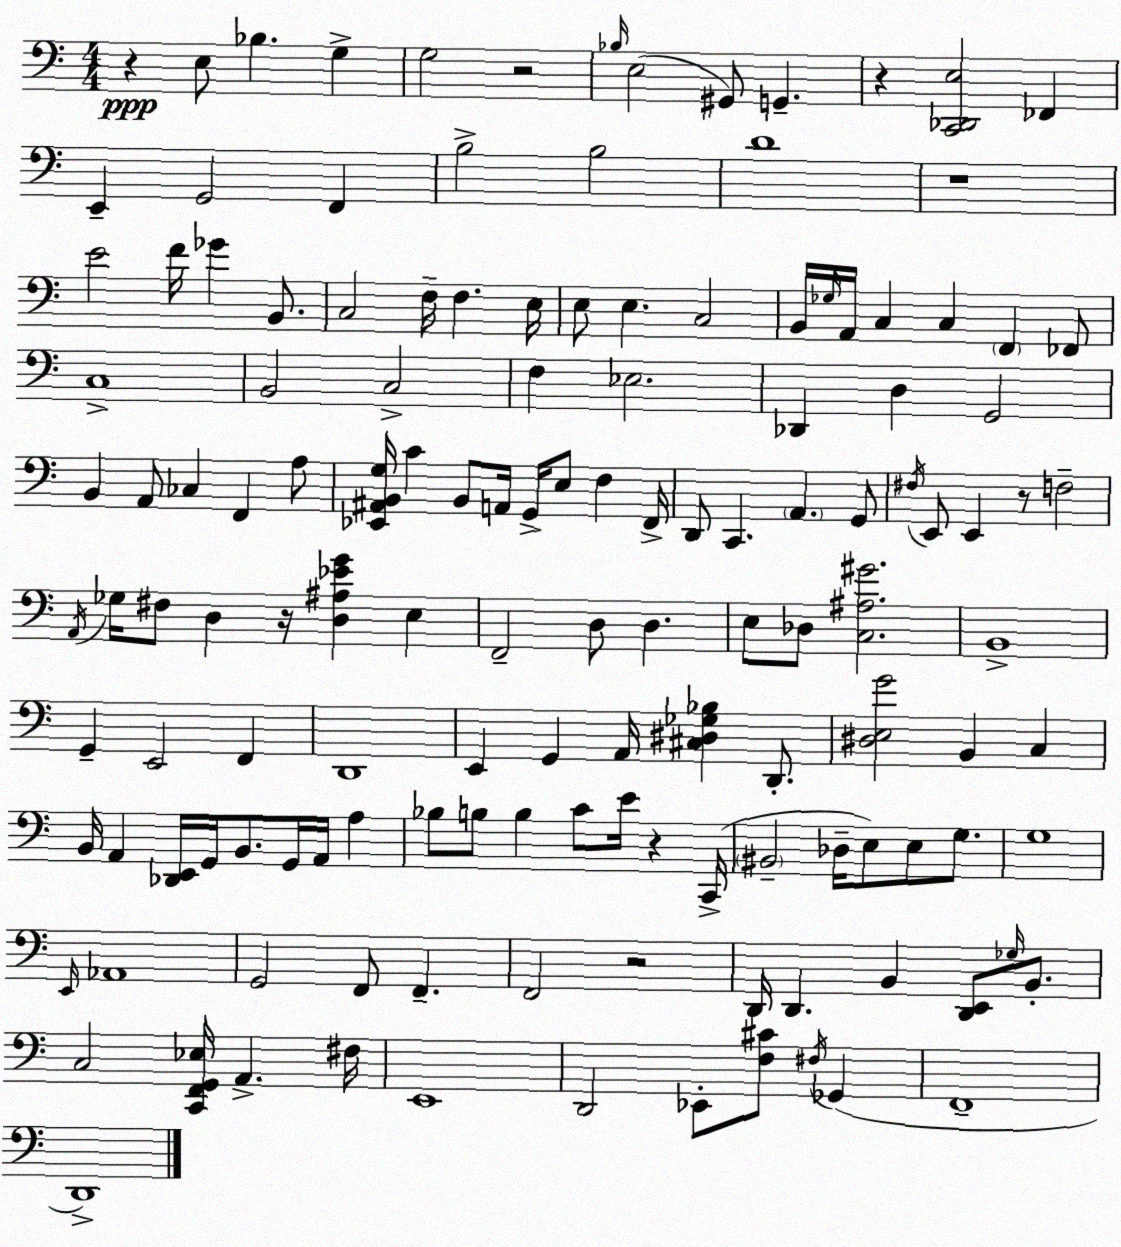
X:1
T:
M:4/4
L:1/8
K:Am clef=bass
!ppp!z2 E, _B,3 !accent!G,2 | G,4 z4 | {_B,/2} (E,4 ^G,,) !tenuto!=G,,3 | z2 [C,,_D,,E,]4 _F,,2 |
!tenuto!E,,2 G,,4 F,,2 | !accent!B,4 B,4 | D8 | z8 |
E4 F/2 _G2 B,,3/2 | C,4 !tenuto!F,/2 F,3 E,/2 | E, E,3 C,4 | B,,/2 {_G,/2} A,,/2 C,2 C,2 F,,2 _F,, |
!accent!C,8 | B,,4 !accent!C,4 | F,2 _E,6 | _D,,2 =D,2 G,,4 |
B,,2 A,, _C,2 F,,2 A, | [_E,,^A,,B,,G,]/2 C2 B,, =A,,/2 !accent!G,,/2 =E, F,2 !accent!F,,/2 | D,, C,,3 A,,3 G,, | {/^F,/2} E,, E,,2 z !tenuto!=F,4 |
{/A,,/2} _G,/2 ^F, D,2 z/2 [D,^A,_E=G]2 =E,2 | !tenuto!F,,4 D, D,3 | E, _D, [C,^A,^G]6 | !accent!B,,8 |
!tenuto!G,,2 E,,4 F,,2 | D,,8 | E,,2 G,,2 A,,/2 [^C,^D,_G,_B,]2 .=D,,3/2 | [^D,E,G]4 B,,2 C,2 |
B,,/2 A,,2 [_D,,E,,]/2 G,,/2 B,,3/2 G,,/2 A,,/2 A,2 | _B, =B, =B,2 C E/2 z2 (!accent!C,,/2 | !tenuto!^B,,4 !tenuto!_D,/2 E,) E, G,3/2 | G,8 |
{E,,/2} _A,,8 | G,,4 F,, !tenuto!F,,3 | F,,4 z4 | D,,/2 D,,3 B,,2 [D,,E,,] {_G,/2} .B,,3/2 |
C,4 [C,,F,,G,,_E,]/2 !accent!A,,3 ^F,/2 | E,,8 | D,,4 ._E,, [F,^C] {/^F,/2} (_G,,2 | !tenuto!F,,8 |
!accent!D,,8) |]